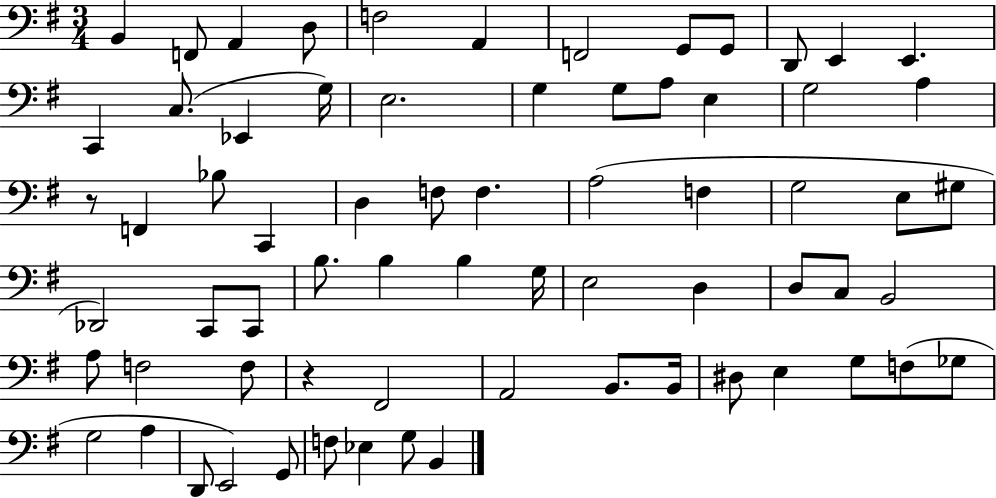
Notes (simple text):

B2/q F2/e A2/q D3/e F3/h A2/q F2/h G2/e G2/e D2/e E2/q E2/q. C2/q C3/e. Eb2/q G3/s E3/h. G3/q G3/e A3/e E3/q G3/h A3/q R/e F2/q Bb3/e C2/q D3/q F3/e F3/q. A3/h F3/q G3/h E3/e G#3/e Db2/h C2/e C2/e B3/e. B3/q B3/q G3/s E3/h D3/q D3/e C3/e B2/h A3/e F3/h F3/e R/q F#2/h A2/h B2/e. B2/s D#3/e E3/q G3/e F3/e Gb3/e G3/h A3/q D2/e E2/h G2/e F3/e Eb3/q G3/e B2/q